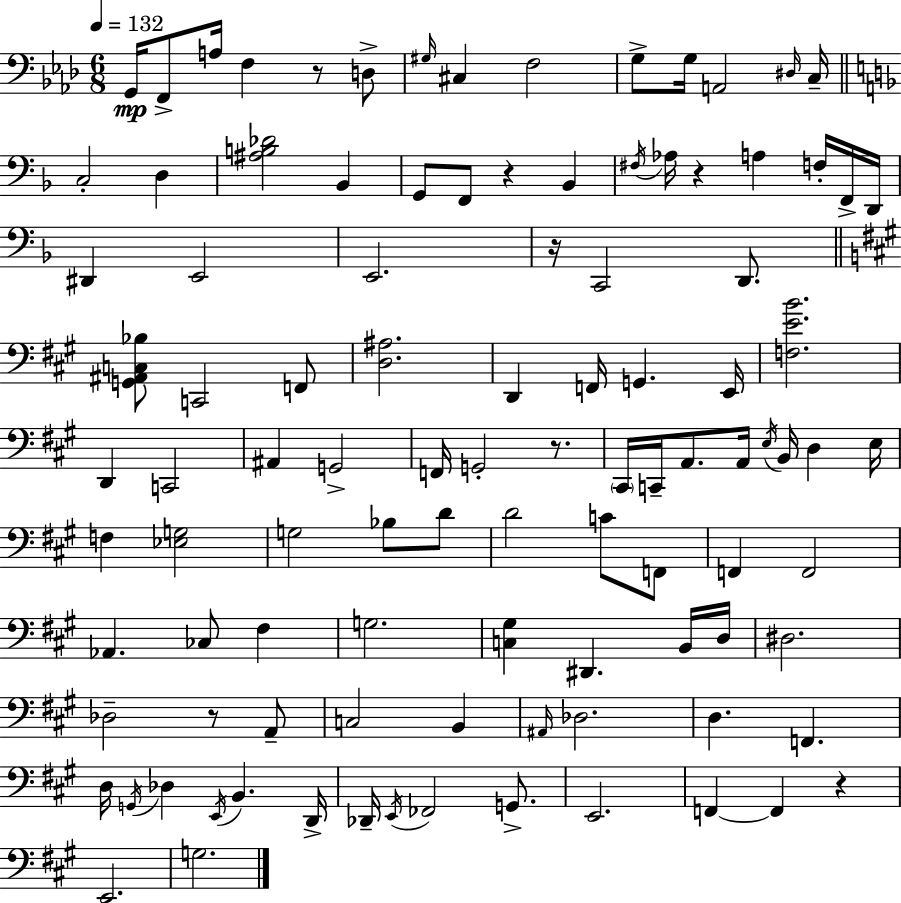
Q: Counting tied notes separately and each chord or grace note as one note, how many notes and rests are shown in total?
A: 103